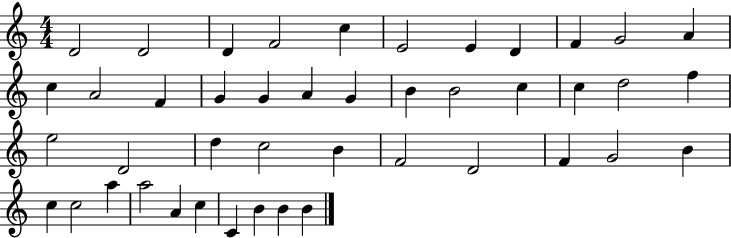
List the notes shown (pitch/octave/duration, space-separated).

D4/h D4/h D4/q F4/h C5/q E4/h E4/q D4/q F4/q G4/h A4/q C5/q A4/h F4/q G4/q G4/q A4/q G4/q B4/q B4/h C5/q C5/q D5/h F5/q E5/h D4/h D5/q C5/h B4/q F4/h D4/h F4/q G4/h B4/q C5/q C5/h A5/q A5/h A4/q C5/q C4/q B4/q B4/q B4/q